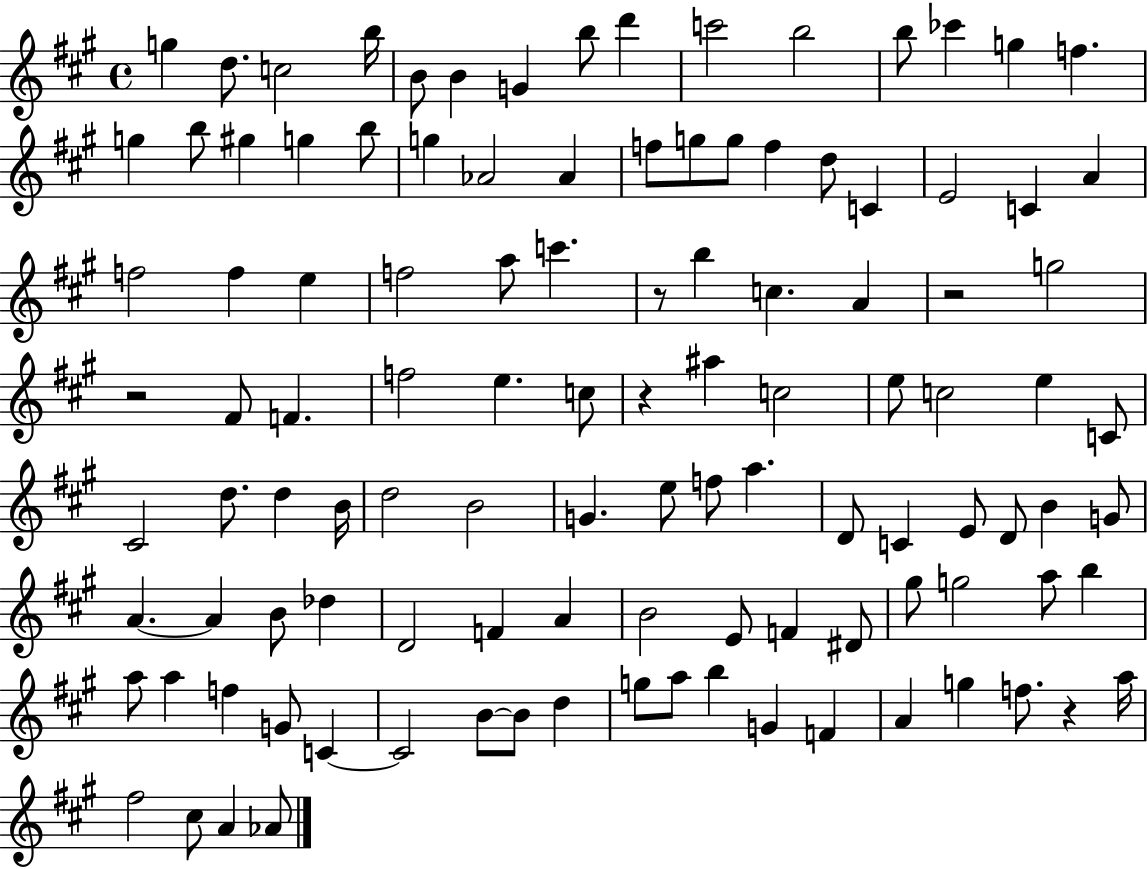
G5/q D5/e. C5/h B5/s B4/e B4/q G4/q B5/e D6/q C6/h B5/h B5/e Cb6/q G5/q F5/q. G5/q B5/e G#5/q G5/q B5/e G5/q Ab4/h Ab4/q F5/e G5/e G5/e F5/q D5/e C4/q E4/h C4/q A4/q F5/h F5/q E5/q F5/h A5/e C6/q. R/e B5/q C5/q. A4/q R/h G5/h R/h F#4/e F4/q. F5/h E5/q. C5/e R/q A#5/q C5/h E5/e C5/h E5/q C4/e C#4/h D5/e. D5/q B4/s D5/h B4/h G4/q. E5/e F5/e A5/q. D4/e C4/q E4/e D4/e B4/q G4/e A4/q. A4/q B4/e Db5/q D4/h F4/q A4/q B4/h E4/e F4/q D#4/e G#5/e G5/h A5/e B5/q A5/e A5/q F5/q G4/e C4/q C4/h B4/e B4/e D5/q G5/e A5/e B5/q G4/q F4/q A4/q G5/q F5/e. R/q A5/s F#5/h C#5/e A4/q Ab4/e